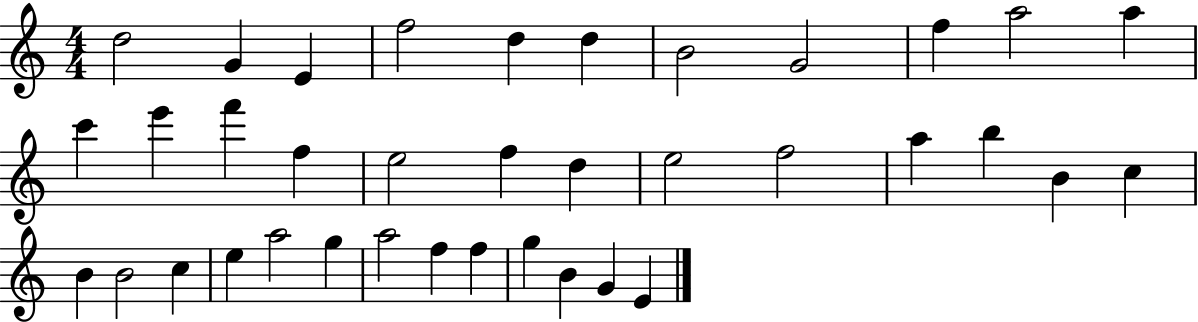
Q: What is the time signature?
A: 4/4